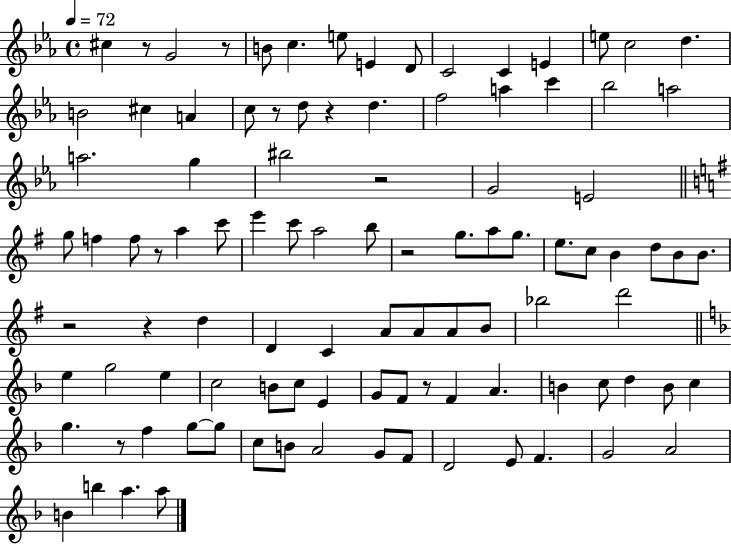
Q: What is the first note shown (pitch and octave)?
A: C#5